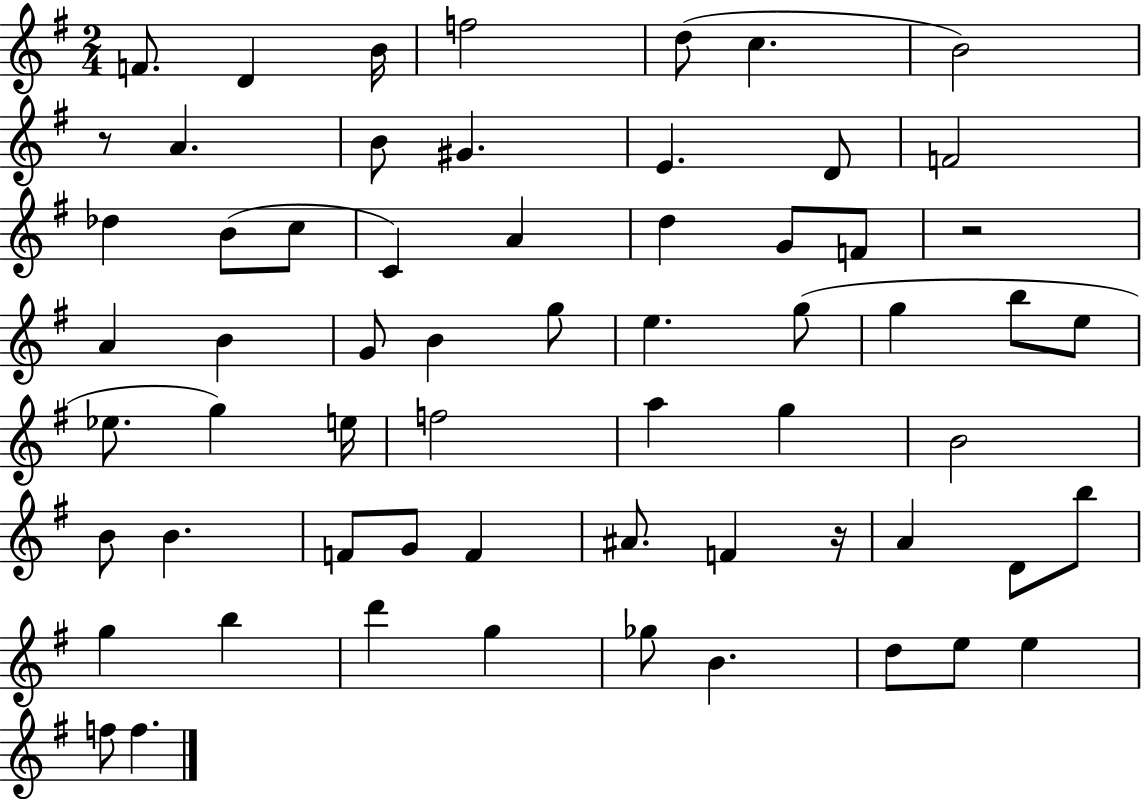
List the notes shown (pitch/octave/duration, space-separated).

F4/e. D4/q B4/s F5/h D5/e C5/q. B4/h R/e A4/q. B4/e G#4/q. E4/q. D4/e F4/h Db5/q B4/e C5/e C4/q A4/q D5/q G4/e F4/e R/h A4/q B4/q G4/e B4/q G5/e E5/q. G5/e G5/q B5/e E5/e Eb5/e. G5/q E5/s F5/h A5/q G5/q B4/h B4/e B4/q. F4/e G4/e F4/q A#4/e. F4/q R/s A4/q D4/e B5/e G5/q B5/q D6/q G5/q Gb5/e B4/q. D5/e E5/e E5/q F5/e F5/q.